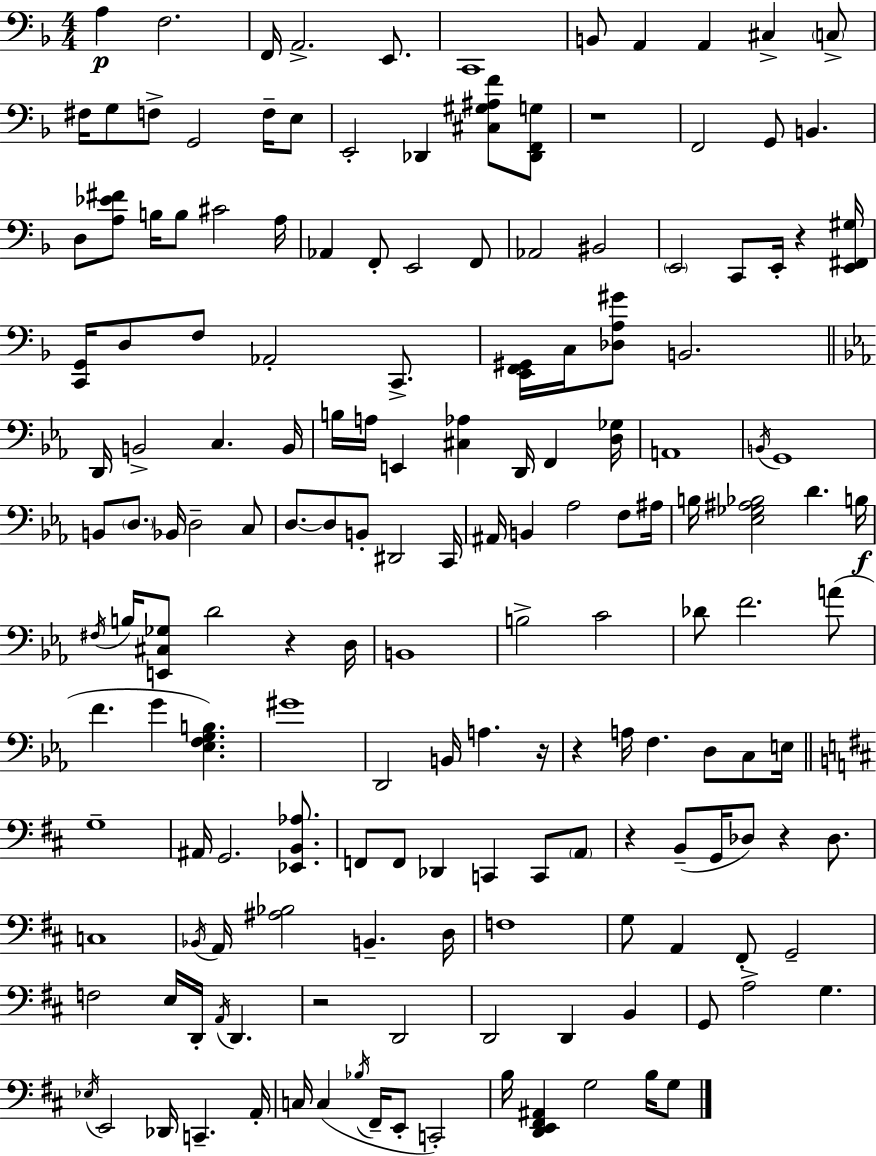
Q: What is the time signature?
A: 4/4